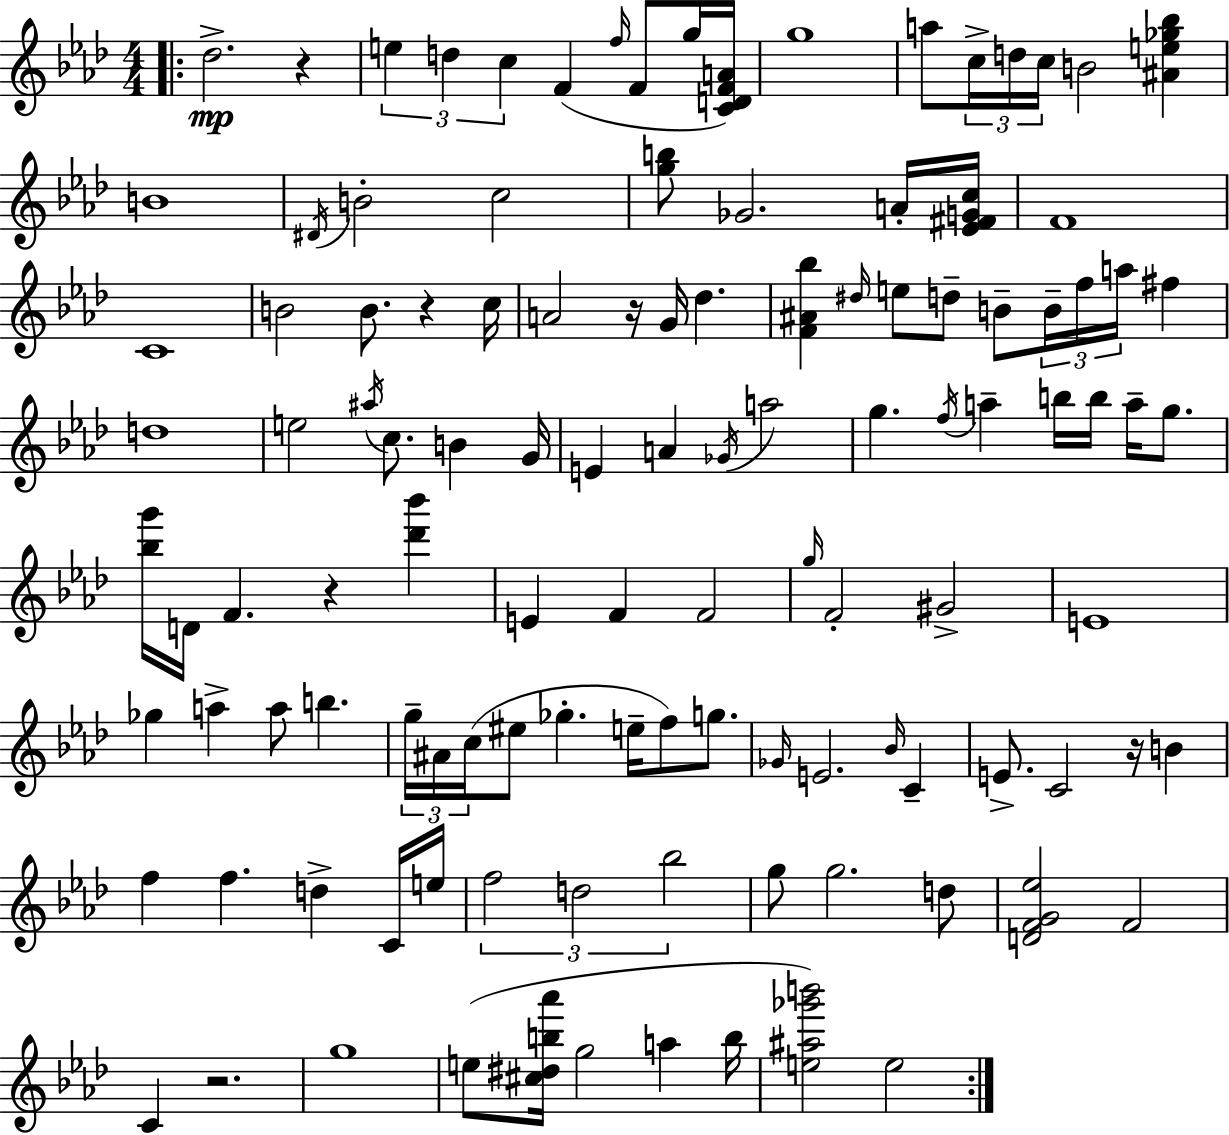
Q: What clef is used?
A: treble